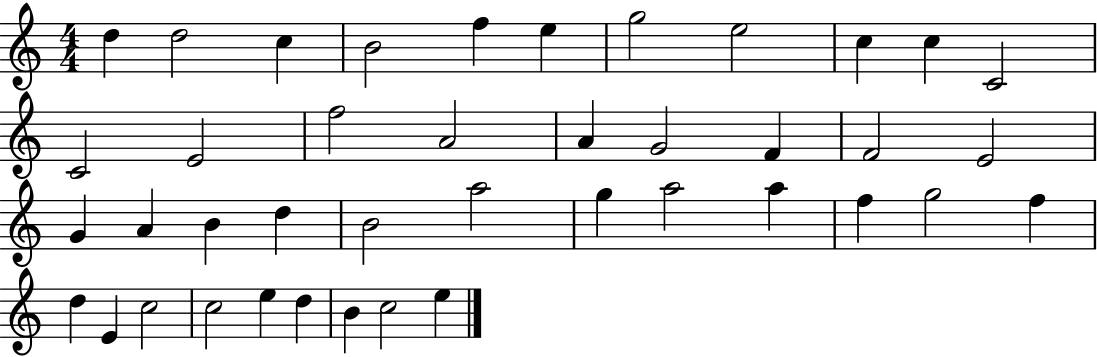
D5/q D5/h C5/q B4/h F5/q E5/q G5/h E5/h C5/q C5/q C4/h C4/h E4/h F5/h A4/h A4/q G4/h F4/q F4/h E4/h G4/q A4/q B4/q D5/q B4/h A5/h G5/q A5/h A5/q F5/q G5/h F5/q D5/q E4/q C5/h C5/h E5/q D5/q B4/q C5/h E5/q